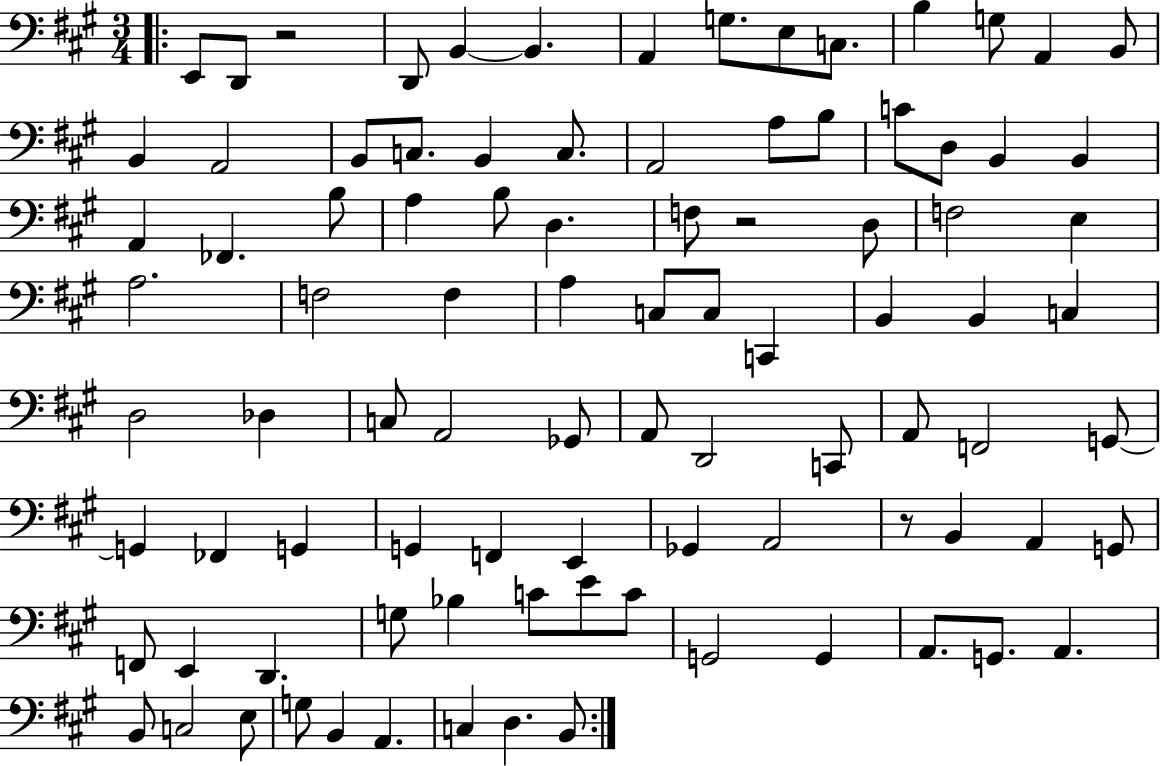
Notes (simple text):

E2/e D2/e R/h D2/e B2/q B2/q. A2/q G3/e. E3/e C3/e. B3/q G3/e A2/q B2/e B2/q A2/h B2/e C3/e. B2/q C3/e. A2/h A3/e B3/e C4/e D3/e B2/q B2/q A2/q Fb2/q. B3/e A3/q B3/e D3/q. F3/e R/h D3/e F3/h E3/q A3/h. F3/h F3/q A3/q C3/e C3/e C2/q B2/q B2/q C3/q D3/h Db3/q C3/e A2/h Gb2/e A2/e D2/h C2/e A2/e F2/h G2/e G2/q Fb2/q G2/q G2/q F2/q E2/q Gb2/q A2/h R/e B2/q A2/q G2/e F2/e E2/q D2/q. G3/e Bb3/q C4/e E4/e C4/e G2/h G2/q A2/e. G2/e. A2/q. B2/e C3/h E3/e G3/e B2/q A2/q. C3/q D3/q. B2/e